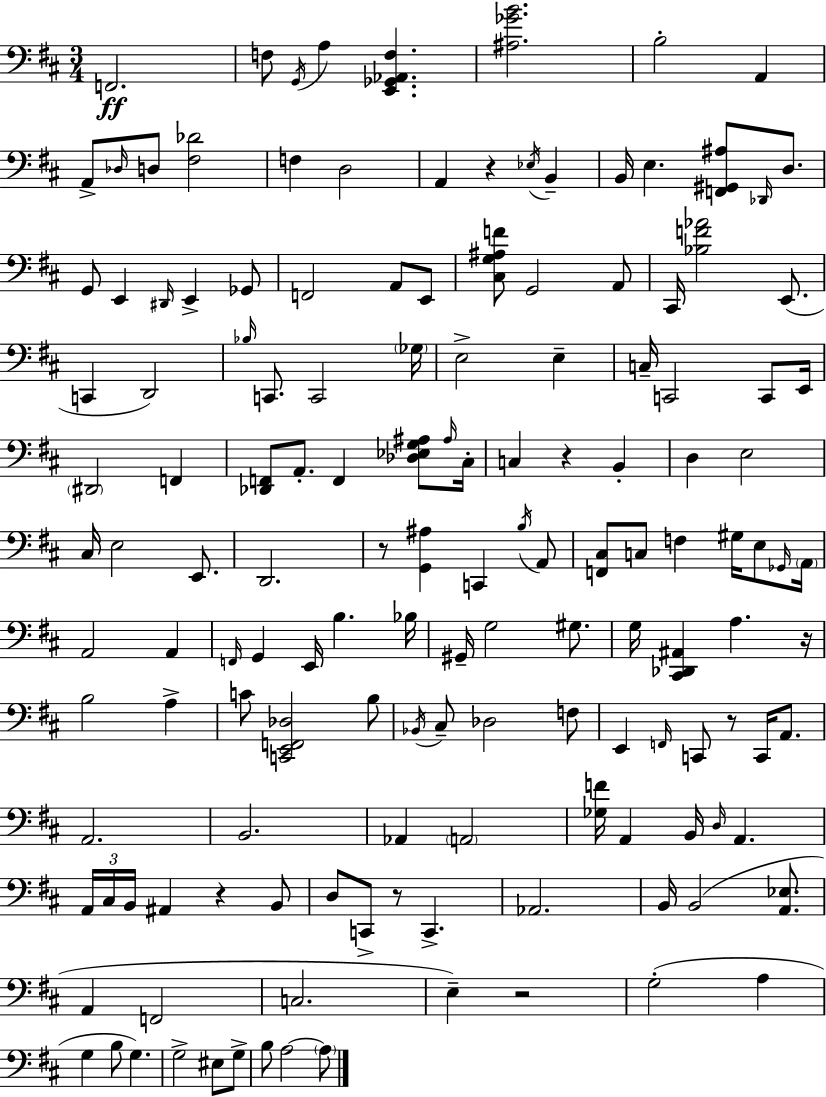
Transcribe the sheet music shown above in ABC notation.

X:1
T:
M:3/4
L:1/8
K:D clef=bass
!ff!=F,,6 | =F, {/G,,/2} A,2 [E,,_G,,_A,,=F,]3 | [^A,_GB]6 | .B,4 A,,2 |
!accent!A,, {_D,/2} =D, [F,_D]4 | =F,2 D,4 | A,,2 z2 {/_E,/2} !tenuto!B,,2 | B,,/2 E,3 [=F,,^G,,^A,] {_D,,/2} =D,3/2 |
G,, E,,2 {^D,,/2} !accent!E,,2 _G,, | =F,,4 A,, E,, | [C,G,^A,=F] G,,4 =A,, | C,,/2 [_B,=F_A]4 (E,,3/2 |
=C,,2 D,,4) | {_B,/2} =C,,3/2 =C,,4 _G,/2 | !accent!E,4 !tenuto!E,2 | !tenuto!=C,/2 =C,,4 =C,, E,,/2 |
^D,,4 =F,,2 | [_D,,=F,,] .A,,3/2 =F,,2 [_D,_E,G,^A,] {^A,/2} .C,/2 | =C,2 z2 .B,,2 | D,2 E,4 |
C,/2 E,4 E,,3/2 | D,,6 | z [G,,^A,]2 =C,,2 {/B,/2} =A,, | [=F,,C,] =C, =F,2 ^G,/2 E, {_G,,/2} A,,/2 |
A,,4 A,,2 | {=F,,/2} G,,2 E,,/2 B,3 _B,/2 | !tenuto!^G,,/2 =G,4 ^G,3/2 | G,/2 [C,,_D,,^A,,]2 =A,3 z/2 |
B,4 !accent!A,2 | =C [=C,,E,,=F,,_D,]4 B, | {/_B,,/2} !tenuto!C, _D,4 =F, | E,,2 {=F,,/2} =C,, z =C,,/2 A,,3/2 |
A,,6 | B,,6 | _A,,2 =A,,4 | [_G,=F]/2 A,,2 B,,/2 {D,/2} A,,3 |
(3A,,/2 C,/2 B,,/2 ^A,,2 z2 B,, | D, !accent!=C,, z !accent!=C,,3 | _A,,6 | B,,/2 (B,,4 [A,,_E,]3/2 |
A,,2 =F,,4 | =C,6 | !tenuto!E,2) z4 | (.G,4 A,2 |
G,2 B, G,3) | !accent!G,4 ^E, !accent!G, | B, A,4- A, |]